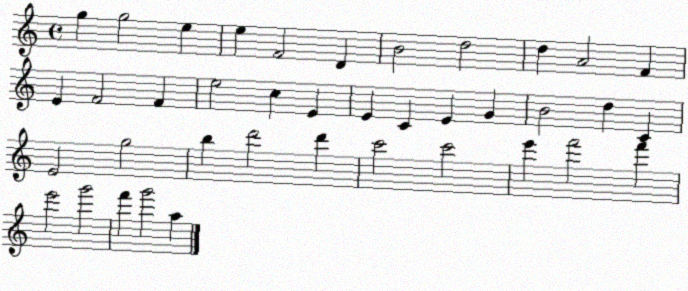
X:1
T:
M:C
L:1/8
K:C
g2 g4 e2 | e2 F4 D2 | B4 d4 | d2 A4 F2 |
E2 F4 F2 | e4 c2 E2 | E2 C2 E2 G2 | B4 d2 C2 |
E4 g4 | b2 d'4 d'2 | c'4 c'4 | e'2 f'4 f'2 |
e'4 g'4 | f'2 g'4 a2 |]